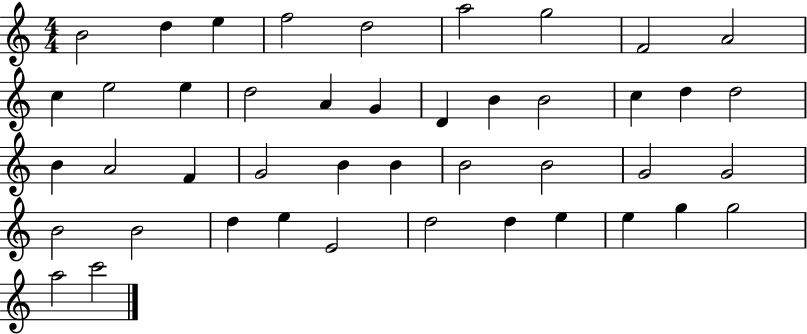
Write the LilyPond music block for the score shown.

{
  \clef treble
  \numericTimeSignature
  \time 4/4
  \key c \major
  b'2 d''4 e''4 | f''2 d''2 | a''2 g''2 | f'2 a'2 | \break c''4 e''2 e''4 | d''2 a'4 g'4 | d'4 b'4 b'2 | c''4 d''4 d''2 | \break b'4 a'2 f'4 | g'2 b'4 b'4 | b'2 b'2 | g'2 g'2 | \break b'2 b'2 | d''4 e''4 e'2 | d''2 d''4 e''4 | e''4 g''4 g''2 | \break a''2 c'''2 | \bar "|."
}